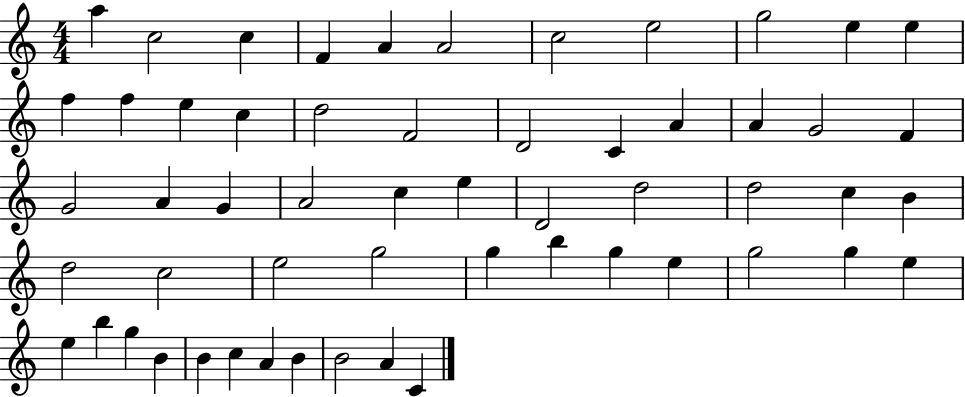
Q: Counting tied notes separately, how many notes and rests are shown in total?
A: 56